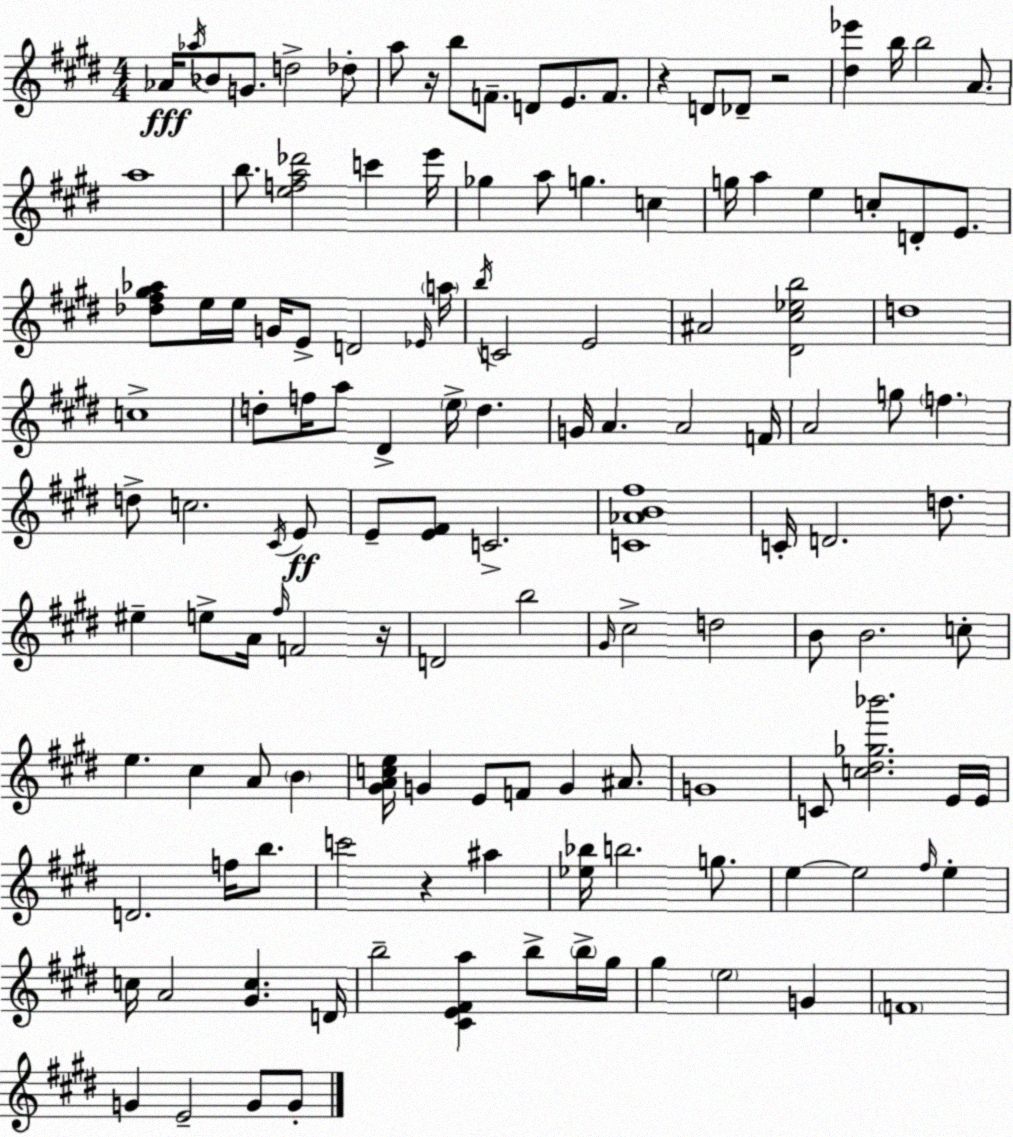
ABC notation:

X:1
T:
M:4/4
L:1/8
K:E
!fff!_A/2 {/_a/2} _B =G3/2 !accent!=d4 ._d | a z/2 b !tenuto!=F3/2 =D E3/2 =F3/2 | z2 =D !tenuto!_D z4 | [d_e']2 b/2 b4 A3/2 |
a8 | b3/2 [e=fa_d']4 =c'2 e'/2 | _g2 a =g3 =c2 | =g/2 a2 e2 .=c .=D E3/2 |
[_dfg_a] e/2 e/2 =G/2 !accent!E =D4 {_E/2} =a/2 | {/b/2} =C4 E4 | ^A4 [Dc_eb]4 | =d8 |
!accent!=c8 | .=d =f/2 a !accent!^D2 !accent!e/2 =d3 | =G/2 A3 A4 =F/2 | A4 =g =f3 |
!accent!=d =c6 {/^C/2} !ff!E | !tenuto!E [EF] !accent!=C6 | [=C_ABf]8 | .=C/2 =D6 =d3/2 |
!tenuto!^e2 !accent!=e A/2 {f/2} =F4 z/2 | =D4 b4 | {G/2} !accent!c4 =d4 | B B6 .=c |
e3 c2 A B2 | [GA=ce]/2 =G2 E =F =G2 ^A3/2 | =G8 | =C [=cd_g_b']6 E/2 E/2 |
=D6 =f/2 b3/2 | =c'4 z2 ^a2 | [_e_b]/2 =b6 =g3/2 | e2- e4 {f/2} .e2 |
=c/2 A4 [G=c]3 =D/2 | !tenuto!b4 [CEFa]2 !accent!b !accent!b/2 g/2 | g2 e4 =G2 | =F8 |
=G2 !tenuto!E4 =G .=G |]